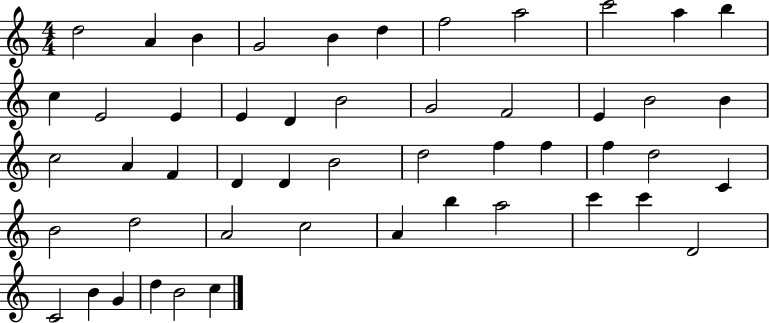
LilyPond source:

{
  \clef treble
  \numericTimeSignature
  \time 4/4
  \key c \major
  d''2 a'4 b'4 | g'2 b'4 d''4 | f''2 a''2 | c'''2 a''4 b''4 | \break c''4 e'2 e'4 | e'4 d'4 b'2 | g'2 f'2 | e'4 b'2 b'4 | \break c''2 a'4 f'4 | d'4 d'4 b'2 | d''2 f''4 f''4 | f''4 d''2 c'4 | \break b'2 d''2 | a'2 c''2 | a'4 b''4 a''2 | c'''4 c'''4 d'2 | \break c'2 b'4 g'4 | d''4 b'2 c''4 | \bar "|."
}